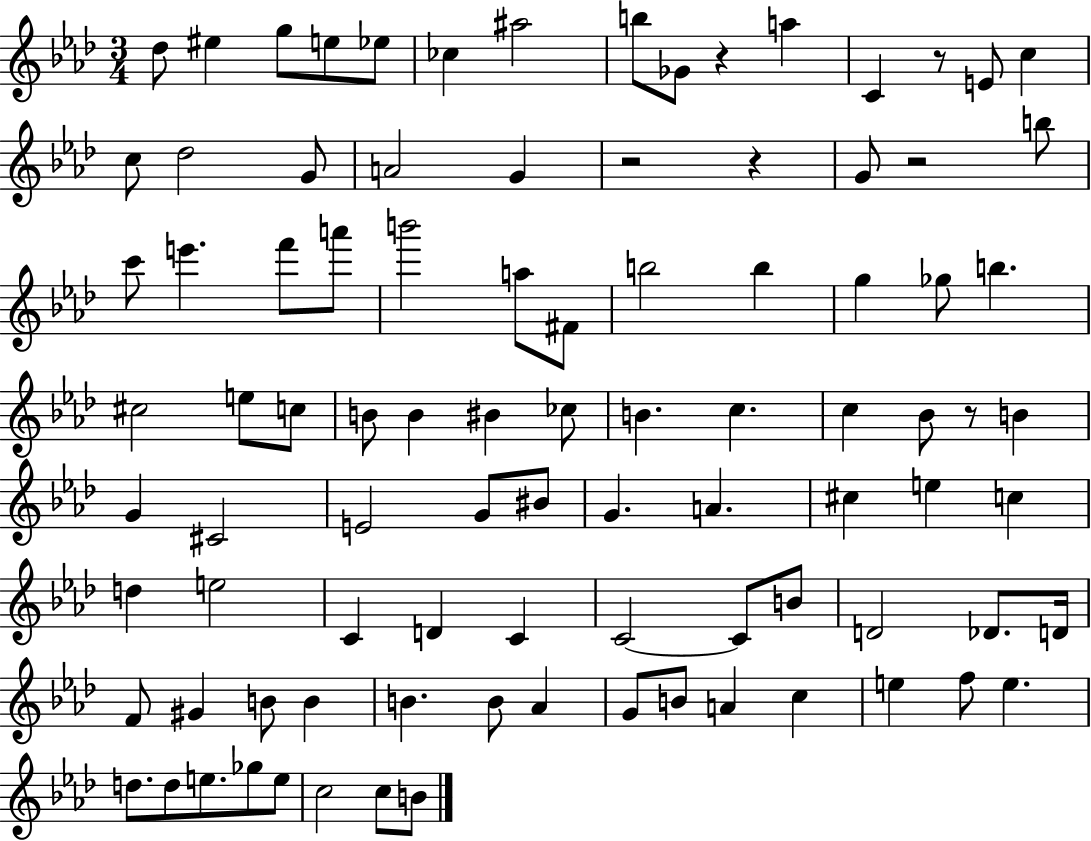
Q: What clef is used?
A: treble